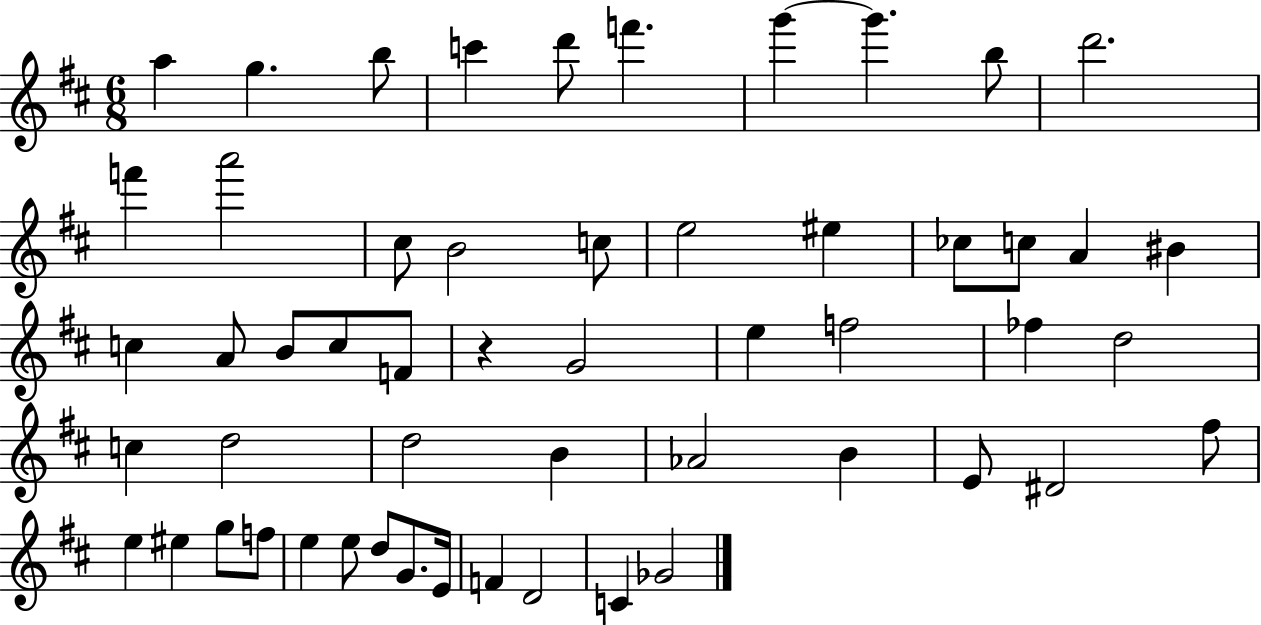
{
  \clef treble
  \numericTimeSignature
  \time 6/8
  \key d \major
  a''4 g''4. b''8 | c'''4 d'''8 f'''4. | g'''4~ g'''4. b''8 | d'''2. | \break f'''4 a'''2 | cis''8 b'2 c''8 | e''2 eis''4 | ces''8 c''8 a'4 bis'4 | \break c''4 a'8 b'8 c''8 f'8 | r4 g'2 | e''4 f''2 | fes''4 d''2 | \break c''4 d''2 | d''2 b'4 | aes'2 b'4 | e'8 dis'2 fis''8 | \break e''4 eis''4 g''8 f''8 | e''4 e''8 d''8 g'8. e'16 | f'4 d'2 | c'4 ges'2 | \break \bar "|."
}